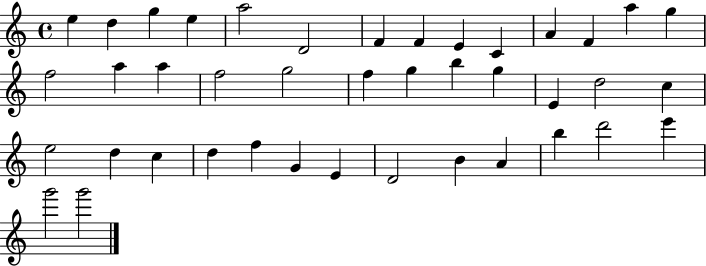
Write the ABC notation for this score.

X:1
T:
M:C
L:1/8
K:C
e2 d2 g2 e2 | a4 D4 | F2 F2 E2 C2 | A2 F2 a2 g2 |
f4 a2 a2 | f4 g4 | f2 g2 b2 g2 | E2 d4 c2 |
e4 d2 c2 | d2 f2 G2 E2 | D4 B2 A2 | b2 d'4 e'2 |
g'4 g'4 |]